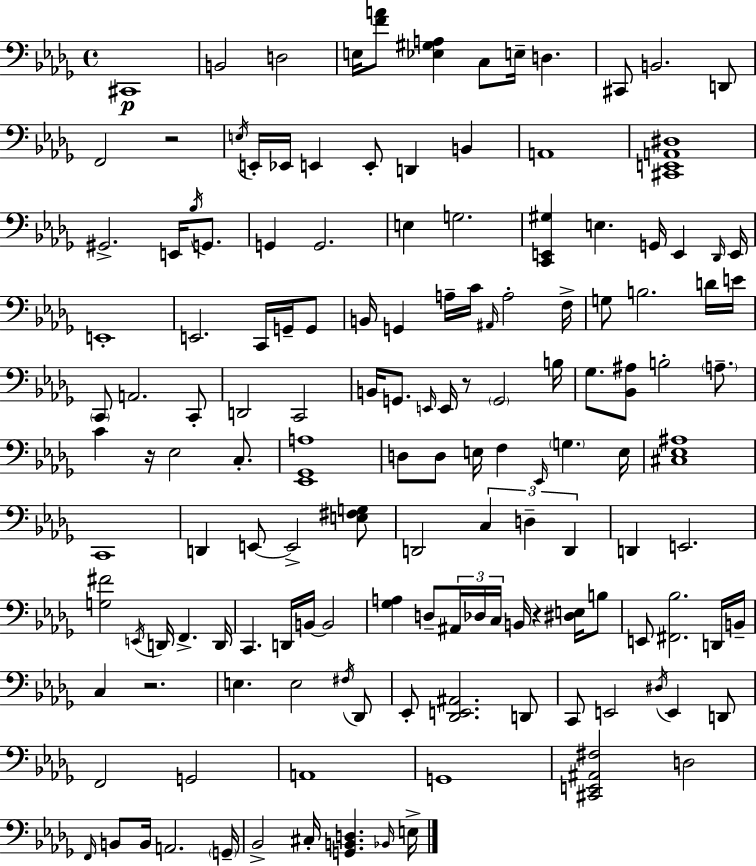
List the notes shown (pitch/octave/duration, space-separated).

C#2/w B2/h D3/h E3/s [F4,A4]/e [Eb3,G#3,A3]/q C3/e E3/s D3/q. C#2/e B2/h. D2/e F2/h R/h {E3/s} E2/s Eb2/s E2/q E2/e D2/q B2/q A2/w [C#2,E2,A2,D#3]/w G#2/h. E2/s {Bb3/s} G2/e. G2/q G2/h. E3/q G3/h. [C2,E2,G#3]/q E3/q. G2/s E2/q {Db2/s} E2/s E2/w E2/h. C2/s G2/s G2/e B2/s G2/q A3/s C4/s {A#2/s} A3/h F3/s G3/e B3/h. D4/s E4/s C2/e A2/h. C2/e D2/h C2/h B2/s G2/e. {E2/s} E2/s R/e G2/h B3/s Gb3/e. [Bb2,A#3]/e B3/h A3/e. C4/q R/s Eb3/h C3/e. [Eb2,Gb2,A3]/w D3/e D3/e E3/s F3/q {Eb2/s} G3/q. E3/s [C#3,Eb3,A#3]/w C2/w D2/q E2/e E2/h [E3,F#3,G3]/e D2/h 3(C3/q D3/q D2/q) D2/q E2/h. [G3,F#4]/h {E2/s} D2/s F2/q. D2/s C2/q. D2/s B2/s B2/h [Gb3,A3]/q D3/e 3(A#2/s Db3/s C3/s) B2/s R/q [D#3,E3]/s B3/e E2/e [F#2,Bb3]/h. D2/s B2/s C3/q R/h. E3/q. E3/h {F#3/s} Db2/e Eb2/e [Db2,E2,A#2]/h. D2/e C2/e E2/h {D#3/s} E2/q D2/e F2/h G2/h A2/w G2/w [C#2,E2,A#2,F#3]/h D3/h {F2/s} B2/e B2/s A2/h. G2/s Bb2/h C#3/s [G2,B2,D3]/q. {Bb2/s} E3/s